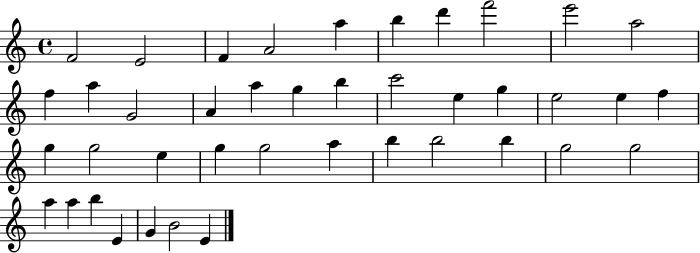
{
  \clef treble
  \time 4/4
  \defaultTimeSignature
  \key c \major
  f'2 e'2 | f'4 a'2 a''4 | b''4 d'''4 f'''2 | e'''2 a''2 | \break f''4 a''4 g'2 | a'4 a''4 g''4 b''4 | c'''2 e''4 g''4 | e''2 e''4 f''4 | \break g''4 g''2 e''4 | g''4 g''2 a''4 | b''4 b''2 b''4 | g''2 g''2 | \break a''4 a''4 b''4 e'4 | g'4 b'2 e'4 | \bar "|."
}